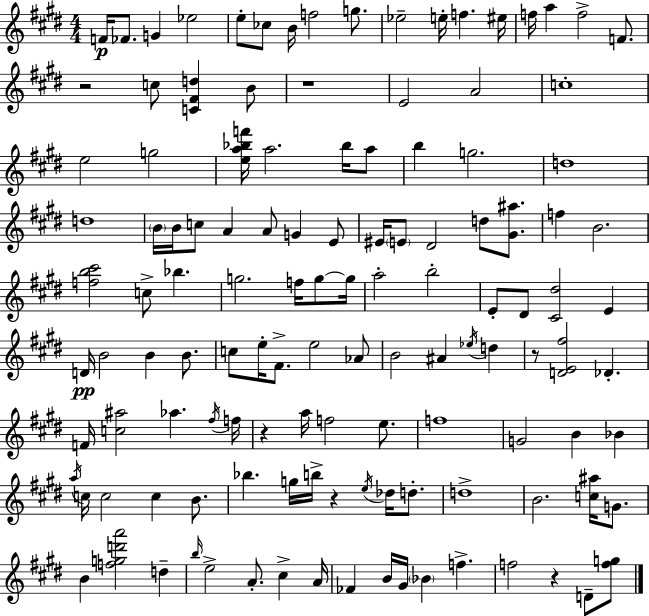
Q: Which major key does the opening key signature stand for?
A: E major